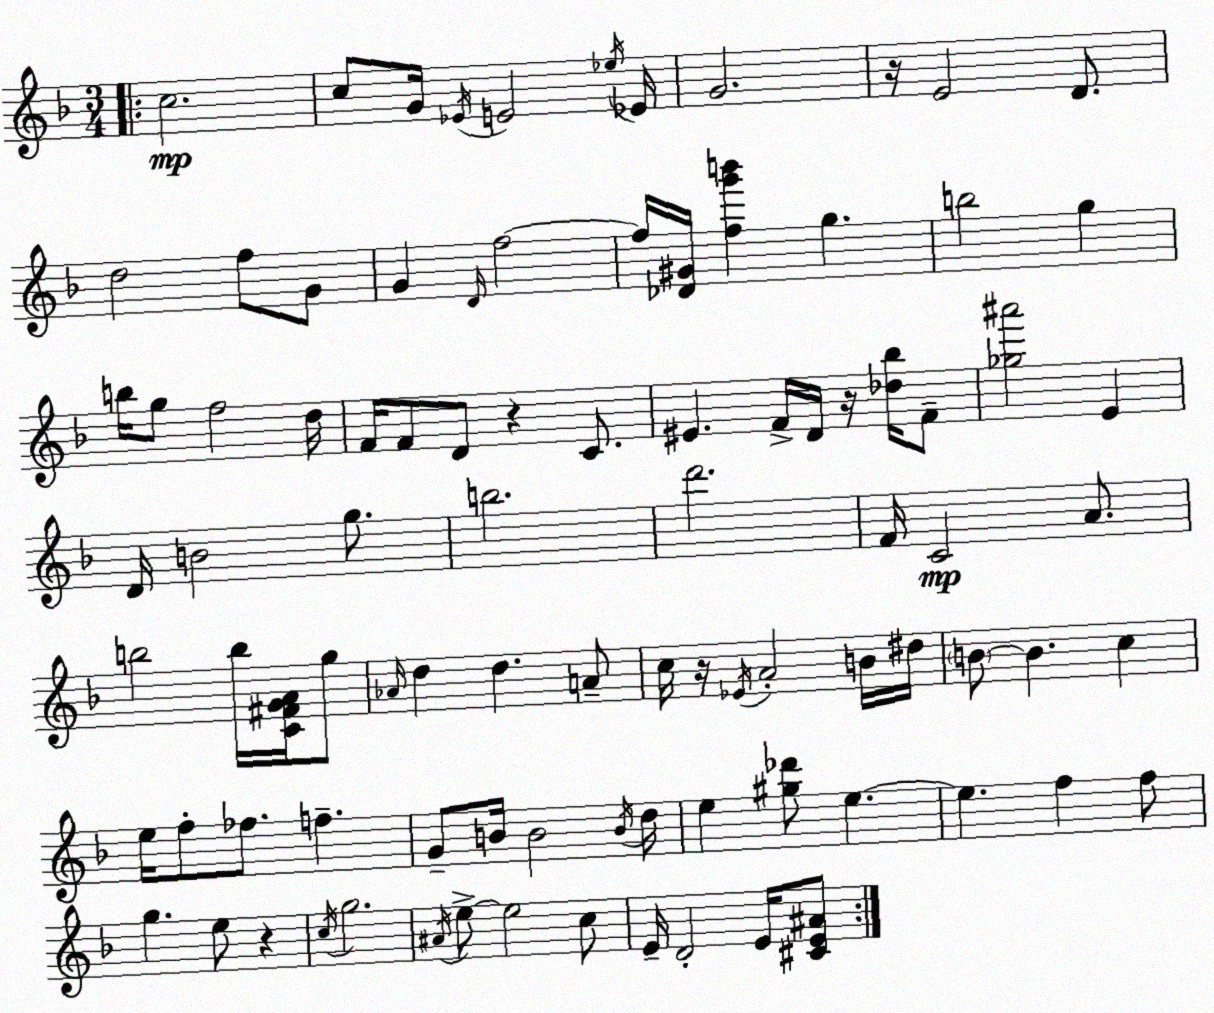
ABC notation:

X:1
T:
M:3/4
L:1/8
K:F
|: !mp!c6 | c G/2 {/_E/2} =E4 {/_e/2} _E/2 | G6 | z/2 E4 D3/2 |
d4 f G | G2 {D/2} f4- | f/2 [_D^G]/2 [f=g'=b']2 =g3 | =b4 g2 |
=b/2 g f4 d/2 | F/2 F D z2 C3/2 | ^E3 !accent!F/2 D/2 z/2 [_db]/2 !tenuto!F | [_g^a']4 E2 |
D/2 =B4 g3/2 | =b6 | d'6 | F/2 !mp!C4 A3/2 |
=b4 =b/2 [C^FGA]/2 g | {_A/2} d2 d3 !tenuto!=A | c/2 z/2 {/_E/2} .A4 =B/2 ^d/2 | =B- =B3 c2 |
e/2 .f _f3/2 !tenuto!=f3 | !tenuto!G =B/2 =B4 {/=B/2} d/2 | e2 [^g_d'] e3- | e3 f2 f |
g3 e z2 | {/c/2} g6 | {/^A/2} !accent!e- e4 c | !tenuto!E/2 .D4 E/2 [^CE^A] :|